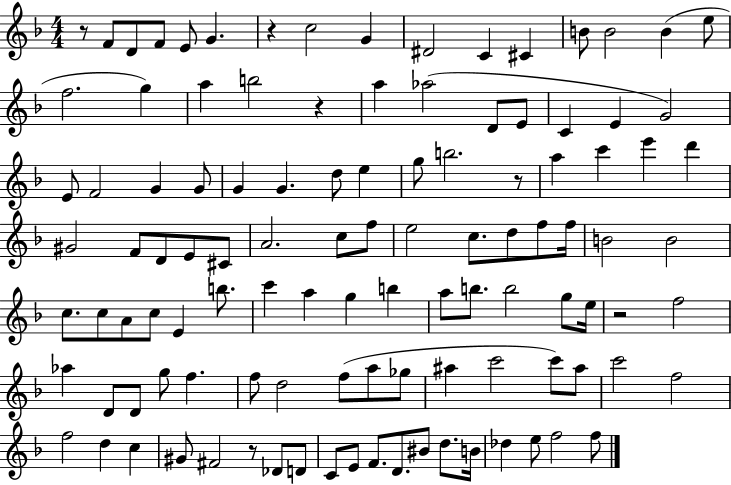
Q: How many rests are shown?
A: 6